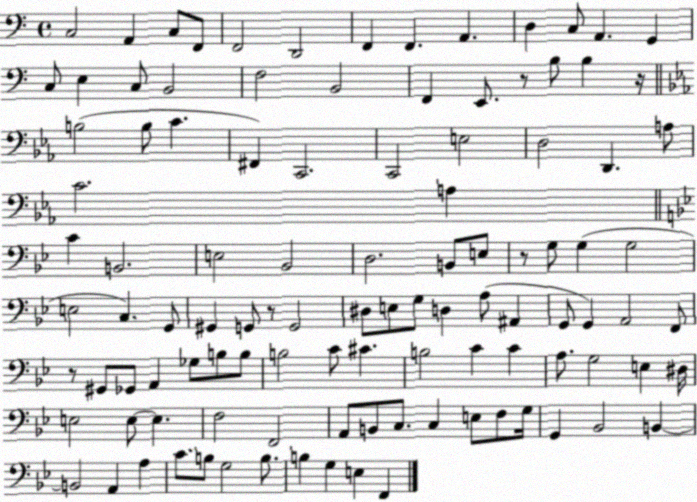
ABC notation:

X:1
T:
M:C
L:1/8
K:C clef=bass
C,4 A,,2 C, F,, | F,,4 D,,4 | F,,2 F,,3 A,,3 | D,2 C, A,,3 G,,2 |
C, E,2 C, B,,4 | F,4 B,,4 | F,,2 E,,3/2 z B, B,2 z/2 ||
K:Cm clef=bass
(=B,4 =B, C3 | ^F,,2) C,,6 | C,,4 =E,4 | D,4 D,,3 =A, |
C6 =A,2 ||
K:Gm clef=bass
C2 =B,,6 | =E,4 B,,4 | D,6 =B,, =E, | z G, (G,2 G,4 |
=E,4 C,3) G,, | ^G,,2 =G,, z =G,,4 | ^D, =E, G, =D,2 (A, ^A,,2 | G,, G,,2) A,,4 F,, |
z ^G,, _G,, A,,2 _G, =B, =B, | =B,4 C ^C3 | =B,4 C2 C2 | A,3/2 G,4 =E,2 ^D,/2 |
=E,4 =E,- =E,3 | F,4 F,,4 | A,, =B,, C,3/2 C,2 =E, F, G,/2 | G,,2 B,,4 =B,,2- |
=B,,4 A,,2 A,2 | C3/2 =B, G,4 =B,3/2 | =B,2 G,2 =E,2 F,,2 |]